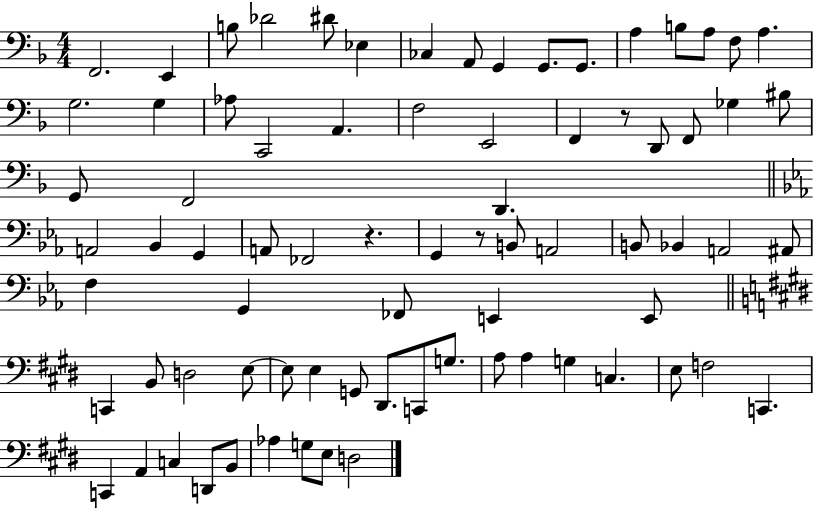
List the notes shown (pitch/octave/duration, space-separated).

F2/h. E2/q B3/e Db4/h D#4/e Eb3/q Cb3/q A2/e G2/q G2/e. G2/e. A3/q B3/e A3/e F3/e A3/q. G3/h. G3/q Ab3/e C2/h A2/q. F3/h E2/h F2/q R/e D2/e F2/e Gb3/q B#3/e G2/e F2/h D2/q. A2/h Bb2/q G2/q A2/e Fb2/h R/q. G2/q R/e B2/e A2/h B2/e Bb2/q A2/h A#2/e F3/q G2/q Fb2/e E2/q E2/e C2/q B2/e D3/h E3/e E3/e E3/q G2/e D#2/e. C2/e G3/e. A3/e A3/q G3/q C3/q. E3/e F3/h C2/q. C2/q A2/q C3/q D2/e B2/e Ab3/q G3/e E3/e D3/h